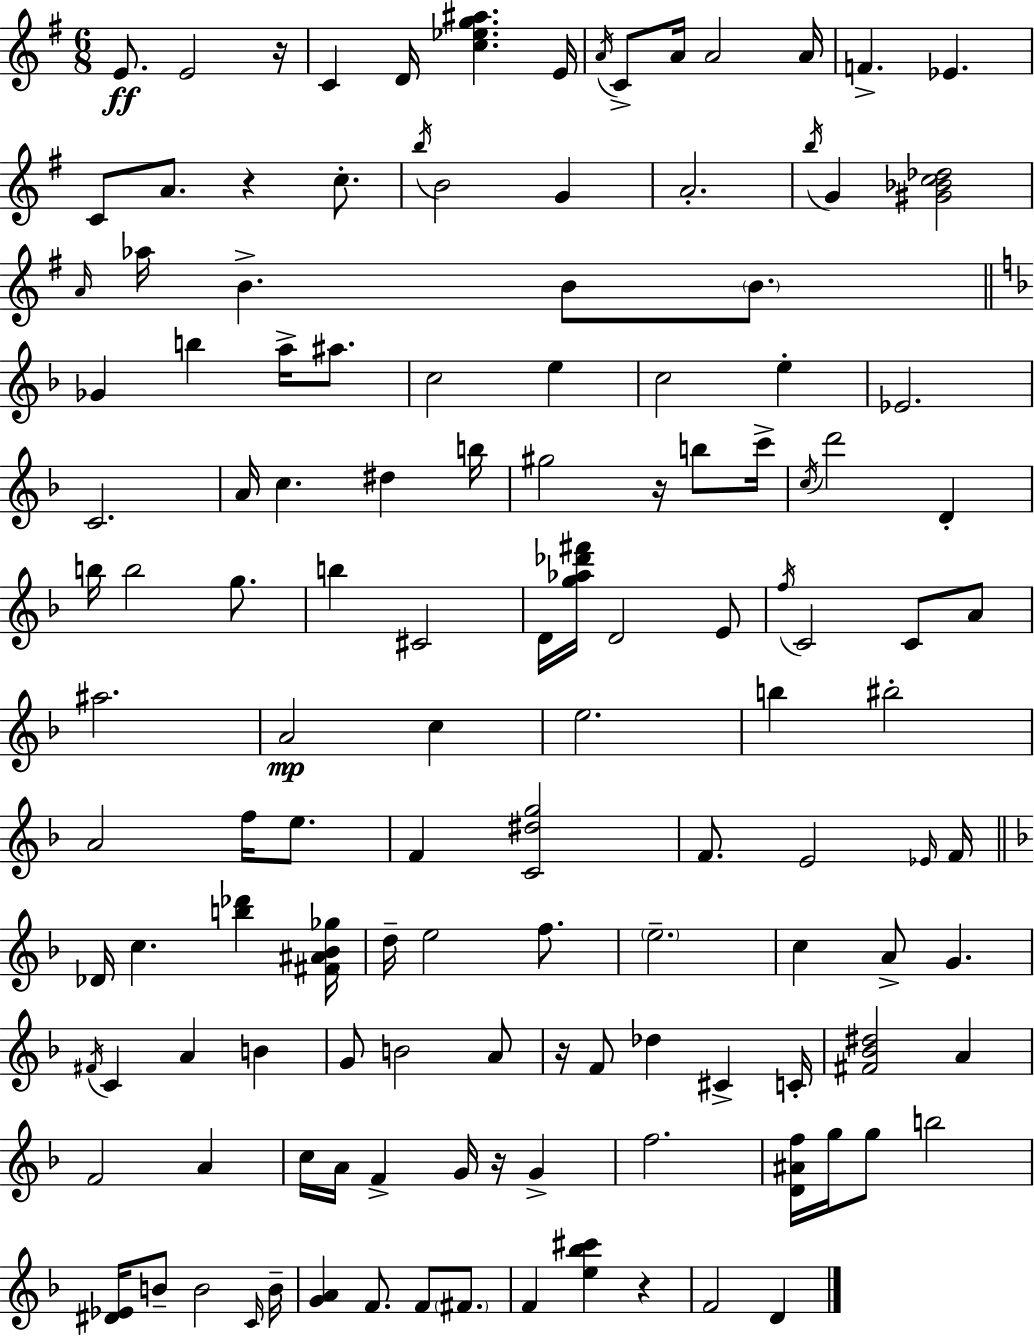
E4/e. E4/h R/s C4/q D4/s [C5,Eb5,G5,A#5]/q. E4/s {A4/s} C4/e A4/s A4/h A4/s F4/q. Eb4/q. C4/e A4/e. R/q C5/e. {B5/s} B4/h G4/q A4/h. {B5/s} G4/q [G#4,Bb4,C5,Db5]/h {A4/s} Ab5/s B4/q. B4/e B4/e. Gb4/q B5/q A5/s A#5/e. C5/h E5/q C5/h E5/q Eb4/h. C4/h. A4/s C5/q. D#5/q B5/s G#5/h R/s B5/e C6/s {C5/s} D6/h D4/q B5/s B5/h G5/e. B5/q C#4/h D4/s [G5,Ab5,Db6,F#6]/s D4/h E4/e {F5/s} C4/h C4/e A4/e A#5/h. A4/h C5/q E5/h. B5/q B#5/h A4/h F5/s E5/e. F4/q [C4,D#5,G5]/h F4/e. E4/h {Eb4/s} F4/s Db4/s C5/q. [B5,Db6]/q [F#4,A#4,Bb4,Gb5]/s D5/s E5/h F5/e. E5/h. C5/q A4/e G4/q. {F#4/s} C4/q A4/q B4/q G4/e B4/h A4/e R/s F4/e Db5/q C#4/q C4/s [F#4,Bb4,D#5]/h A4/q F4/h A4/q C5/s A4/s F4/q G4/s R/s G4/q F5/h. [D4,A#4,F5]/s G5/s G5/e B5/h [D#4,Eb4]/s B4/e B4/h {C4/s} B4/s [G4,A4]/q F4/e. F4/e F#4/e. F4/q [E5,Bb5,C#6]/q R/q F4/h D4/q